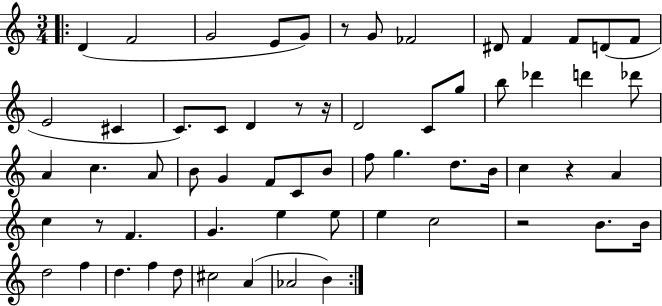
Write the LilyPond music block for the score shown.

{
  \clef treble
  \numericTimeSignature
  \time 3/4
  \key c \major
  \repeat volta 2 { \bar ".|:" d'4( f'2 | g'2 e'8 g'8) | r8 g'8 fes'2 | dis'8 f'4 f'8 d'8( f'8 | \break e'2 cis'4 | c'8.) c'8 d'4 r8 r16 | d'2 c'8 g''8 | b''8 des'''4 d'''4 des'''8 | \break a'4 c''4. a'8 | b'8 g'4 f'8 c'8 b'8 | f''8 g''4. d''8. b'16 | c''4 r4 a'4 | \break c''4 r8 f'4. | g'4. e''4 e''8 | e''4 c''2 | r2 b'8. b'16 | \break d''2 f''4 | d''4. f''4 d''8 | cis''2 a'4( | aes'2 b'4) | \break }
}